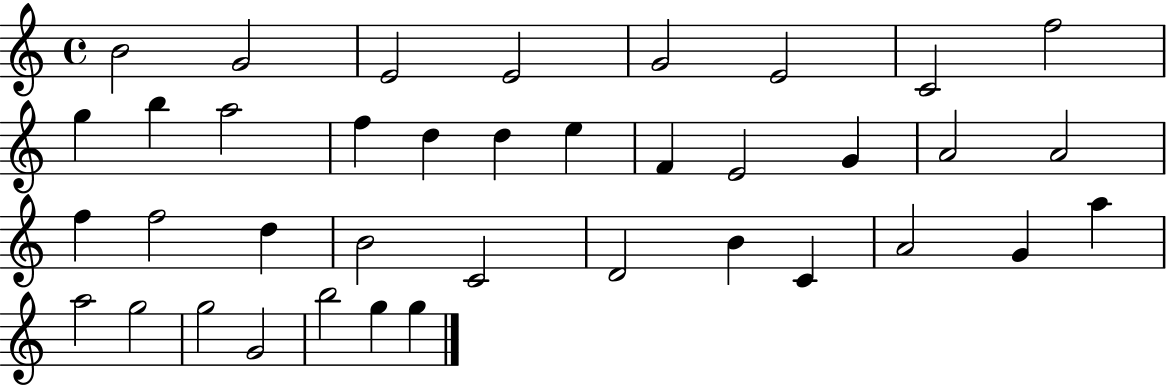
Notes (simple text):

B4/h G4/h E4/h E4/h G4/h E4/h C4/h F5/h G5/q B5/q A5/h F5/q D5/q D5/q E5/q F4/q E4/h G4/q A4/h A4/h F5/q F5/h D5/q B4/h C4/h D4/h B4/q C4/q A4/h G4/q A5/q A5/h G5/h G5/h G4/h B5/h G5/q G5/q